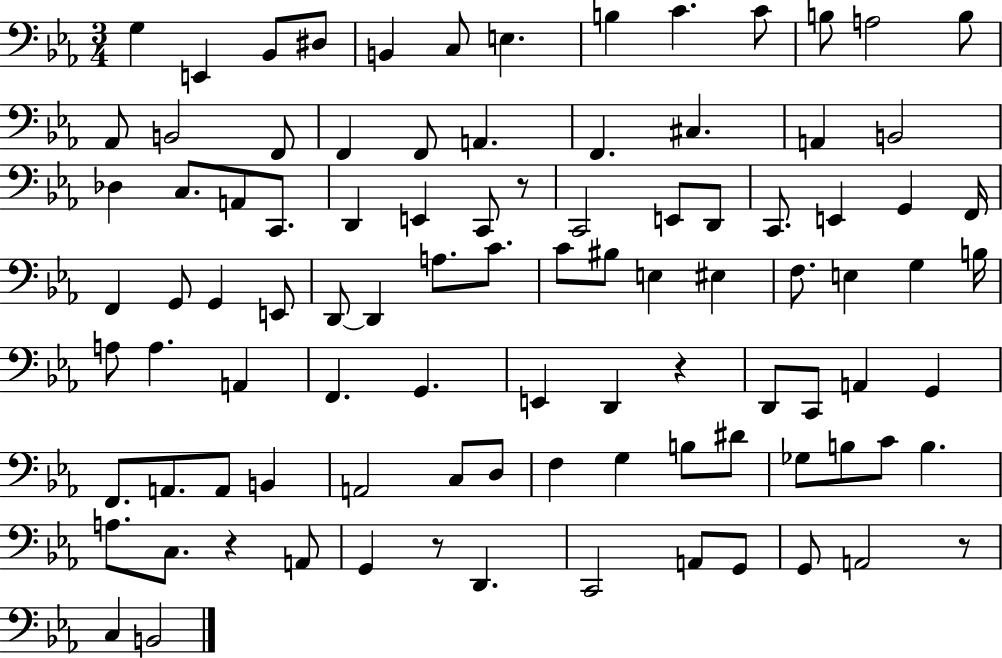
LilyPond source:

{
  \clef bass
  \numericTimeSignature
  \time 3/4
  \key ees \major
  g4 e,4 bes,8 dis8 | b,4 c8 e4. | b4 c'4. c'8 | b8 a2 b8 | \break aes,8 b,2 f,8 | f,4 f,8 a,4. | f,4. cis4. | a,4 b,2 | \break des4 c8. a,8 c,8. | d,4 e,4 c,8 r8 | c,2 e,8 d,8 | c,8. e,4 g,4 f,16 | \break f,4 g,8 g,4 e,8 | d,8~ d,4 a8. c'8. | c'8 bis8 e4 eis4 | f8. e4 g4 b16 | \break a8 a4. a,4 | f,4. g,4. | e,4 d,4 r4 | d,8 c,8 a,4 g,4 | \break f,8. a,8. a,8 b,4 | a,2 c8 d8 | f4 g4 b8 dis'8 | ges8 b8 c'8 b4. | \break a8. c8. r4 a,8 | g,4 r8 d,4. | c,2 a,8 g,8 | g,8 a,2 r8 | \break c4 b,2 | \bar "|."
}